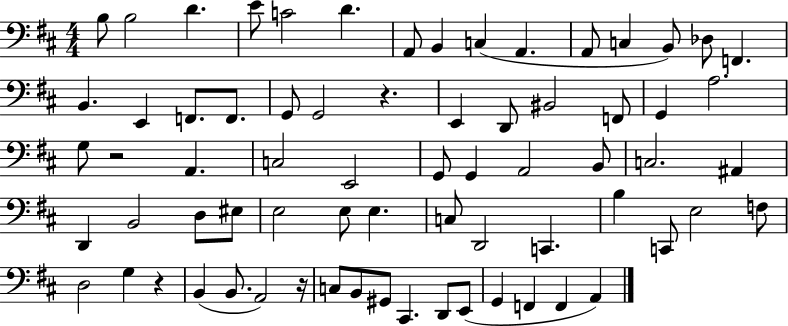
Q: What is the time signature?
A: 4/4